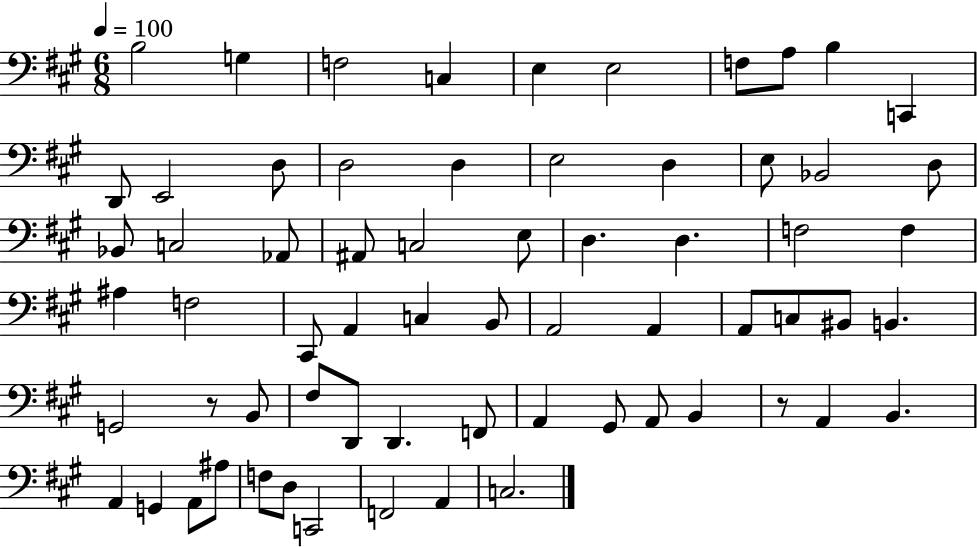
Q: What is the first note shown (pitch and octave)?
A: B3